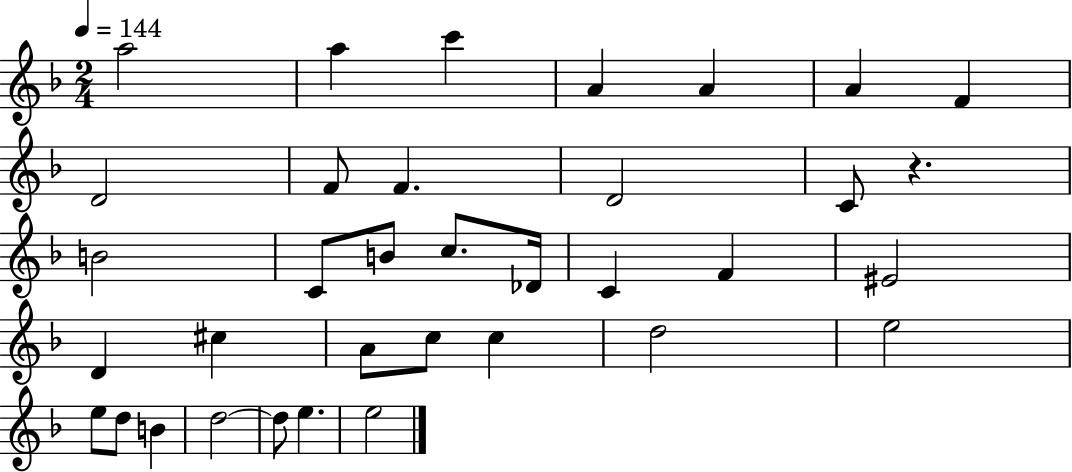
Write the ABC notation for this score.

X:1
T:
M:2/4
L:1/8
Q:1/4=144
K:F
a4 | a2 c'2 | A2 A2 | A2 F2 |
D4 | F F3 | D4 | C z3 |
=B4 | C =B c3/2 _D/2 | C2 F2 | ^E4 |
D2 ^c2 | A c c2 | d4 | e4 |
e d =B2 | d4- | d e3 | e4 |]